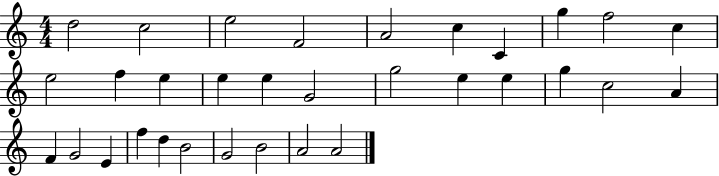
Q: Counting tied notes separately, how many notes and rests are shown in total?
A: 32